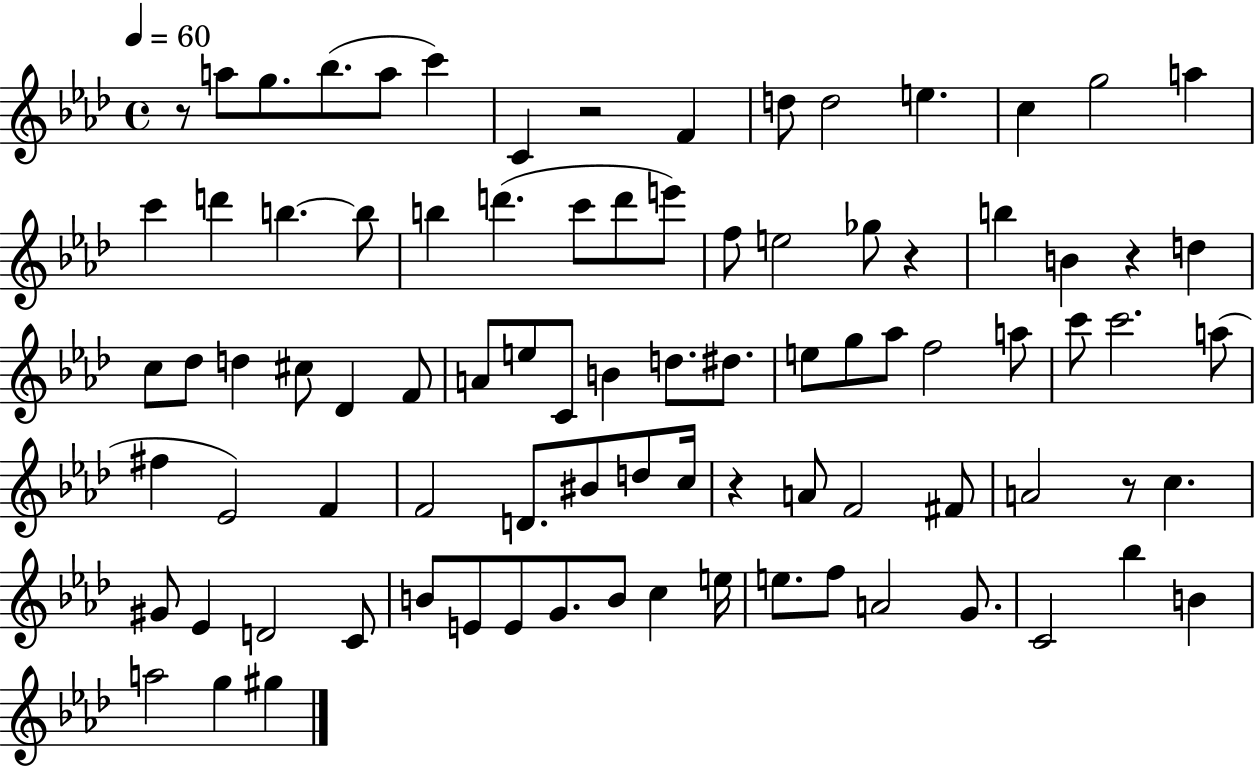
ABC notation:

X:1
T:
M:C
L:1/8
Q:1/4=60
K:Ab
z =a g3/2 (b3/2 =a c'2) | C2 z4 F2 | =d =d4 =e3 | c2 g4 =a2 |
c'2 =d'2 =b3- =b | =b2 (=d'3 c' =d' =e') | f =e4 _g z2 | =b2 =B2 z2 =d2 |
c d =d2 ^c _D2 F | =A =e C =B2 =d3/2 ^d3/2 | =e g a f4 =a | c' c'6 (=a |
^f2 E4) =F2 | F4 =D3/2 ^B =d c/2 | z2 =A F4 ^F | =A4 z c3 |
^G E2 =D4 C | =B =E =E G3/2 =B c2 =e/2 | =e3/2 f =A4 G3/2 | C4 b2 =B2 |
=a4 g2 ^g2 |]